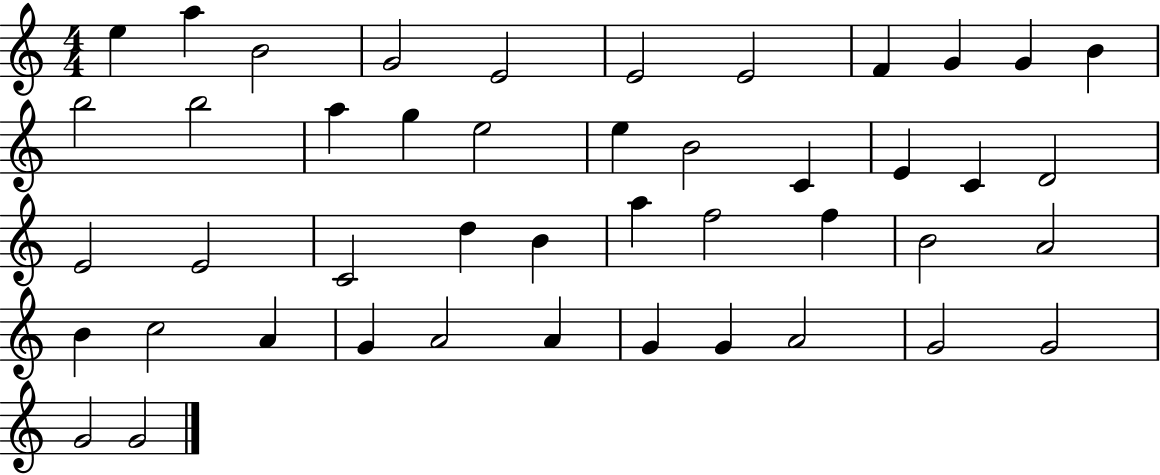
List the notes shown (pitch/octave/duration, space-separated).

E5/q A5/q B4/h G4/h E4/h E4/h E4/h F4/q G4/q G4/q B4/q B5/h B5/h A5/q G5/q E5/h E5/q B4/h C4/q E4/q C4/q D4/h E4/h E4/h C4/h D5/q B4/q A5/q F5/h F5/q B4/h A4/h B4/q C5/h A4/q G4/q A4/h A4/q G4/q G4/q A4/h G4/h G4/h G4/h G4/h